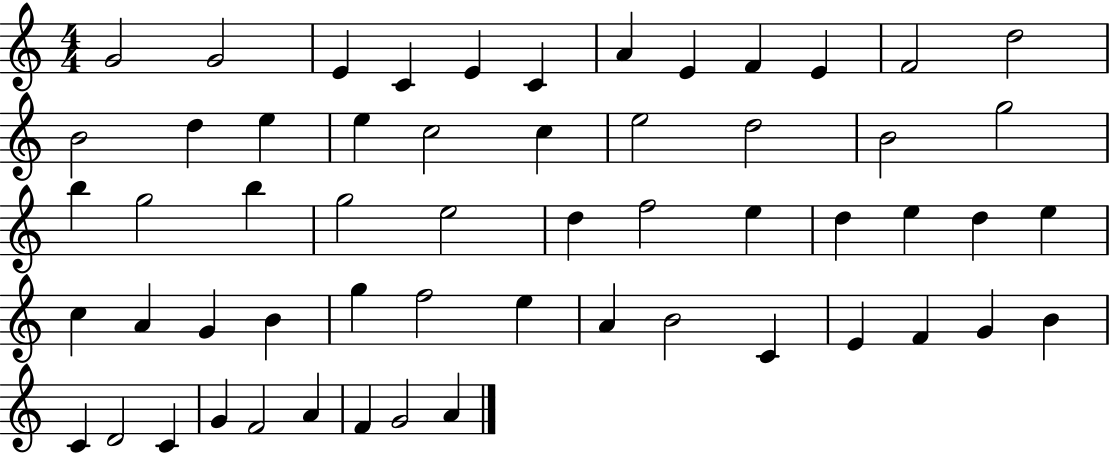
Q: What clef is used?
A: treble